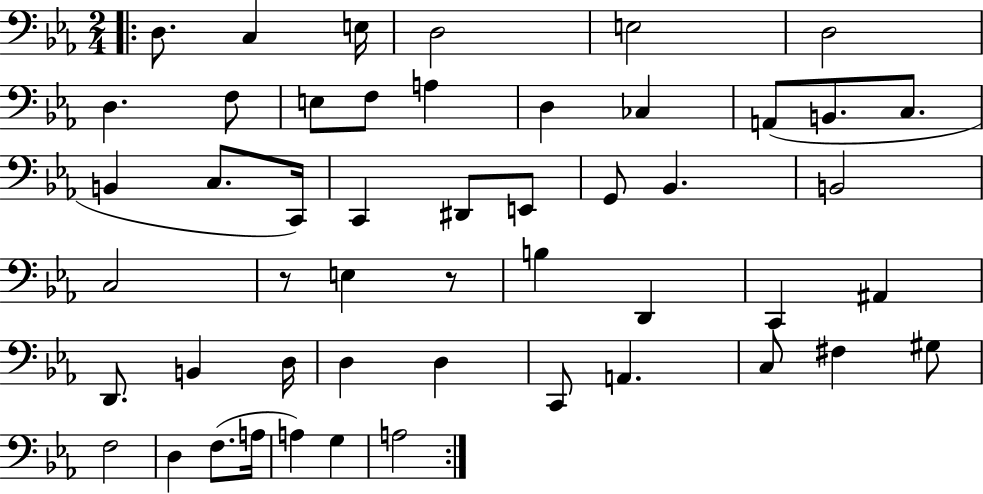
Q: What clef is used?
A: bass